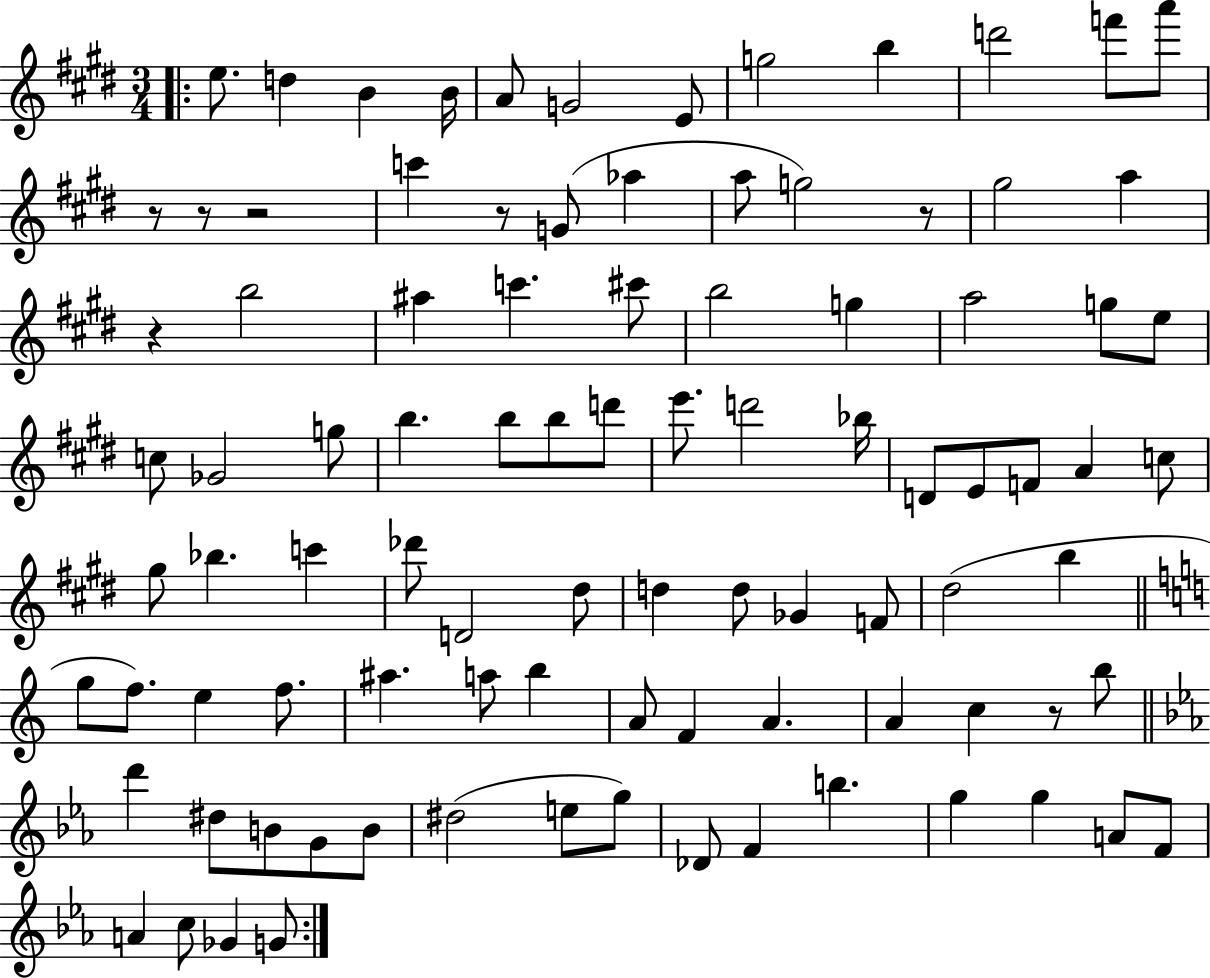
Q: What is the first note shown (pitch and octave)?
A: E5